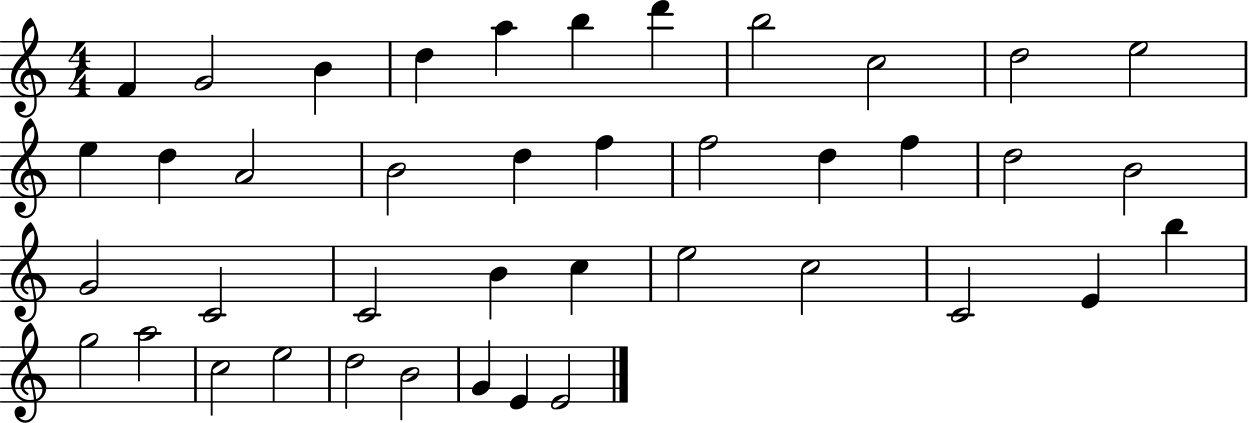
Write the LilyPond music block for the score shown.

{
  \clef treble
  \numericTimeSignature
  \time 4/4
  \key c \major
  f'4 g'2 b'4 | d''4 a''4 b''4 d'''4 | b''2 c''2 | d''2 e''2 | \break e''4 d''4 a'2 | b'2 d''4 f''4 | f''2 d''4 f''4 | d''2 b'2 | \break g'2 c'2 | c'2 b'4 c''4 | e''2 c''2 | c'2 e'4 b''4 | \break g''2 a''2 | c''2 e''2 | d''2 b'2 | g'4 e'4 e'2 | \break \bar "|."
}